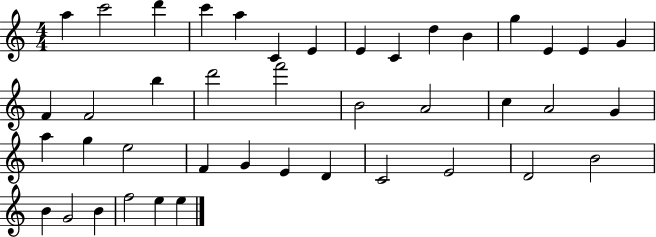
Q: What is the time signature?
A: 4/4